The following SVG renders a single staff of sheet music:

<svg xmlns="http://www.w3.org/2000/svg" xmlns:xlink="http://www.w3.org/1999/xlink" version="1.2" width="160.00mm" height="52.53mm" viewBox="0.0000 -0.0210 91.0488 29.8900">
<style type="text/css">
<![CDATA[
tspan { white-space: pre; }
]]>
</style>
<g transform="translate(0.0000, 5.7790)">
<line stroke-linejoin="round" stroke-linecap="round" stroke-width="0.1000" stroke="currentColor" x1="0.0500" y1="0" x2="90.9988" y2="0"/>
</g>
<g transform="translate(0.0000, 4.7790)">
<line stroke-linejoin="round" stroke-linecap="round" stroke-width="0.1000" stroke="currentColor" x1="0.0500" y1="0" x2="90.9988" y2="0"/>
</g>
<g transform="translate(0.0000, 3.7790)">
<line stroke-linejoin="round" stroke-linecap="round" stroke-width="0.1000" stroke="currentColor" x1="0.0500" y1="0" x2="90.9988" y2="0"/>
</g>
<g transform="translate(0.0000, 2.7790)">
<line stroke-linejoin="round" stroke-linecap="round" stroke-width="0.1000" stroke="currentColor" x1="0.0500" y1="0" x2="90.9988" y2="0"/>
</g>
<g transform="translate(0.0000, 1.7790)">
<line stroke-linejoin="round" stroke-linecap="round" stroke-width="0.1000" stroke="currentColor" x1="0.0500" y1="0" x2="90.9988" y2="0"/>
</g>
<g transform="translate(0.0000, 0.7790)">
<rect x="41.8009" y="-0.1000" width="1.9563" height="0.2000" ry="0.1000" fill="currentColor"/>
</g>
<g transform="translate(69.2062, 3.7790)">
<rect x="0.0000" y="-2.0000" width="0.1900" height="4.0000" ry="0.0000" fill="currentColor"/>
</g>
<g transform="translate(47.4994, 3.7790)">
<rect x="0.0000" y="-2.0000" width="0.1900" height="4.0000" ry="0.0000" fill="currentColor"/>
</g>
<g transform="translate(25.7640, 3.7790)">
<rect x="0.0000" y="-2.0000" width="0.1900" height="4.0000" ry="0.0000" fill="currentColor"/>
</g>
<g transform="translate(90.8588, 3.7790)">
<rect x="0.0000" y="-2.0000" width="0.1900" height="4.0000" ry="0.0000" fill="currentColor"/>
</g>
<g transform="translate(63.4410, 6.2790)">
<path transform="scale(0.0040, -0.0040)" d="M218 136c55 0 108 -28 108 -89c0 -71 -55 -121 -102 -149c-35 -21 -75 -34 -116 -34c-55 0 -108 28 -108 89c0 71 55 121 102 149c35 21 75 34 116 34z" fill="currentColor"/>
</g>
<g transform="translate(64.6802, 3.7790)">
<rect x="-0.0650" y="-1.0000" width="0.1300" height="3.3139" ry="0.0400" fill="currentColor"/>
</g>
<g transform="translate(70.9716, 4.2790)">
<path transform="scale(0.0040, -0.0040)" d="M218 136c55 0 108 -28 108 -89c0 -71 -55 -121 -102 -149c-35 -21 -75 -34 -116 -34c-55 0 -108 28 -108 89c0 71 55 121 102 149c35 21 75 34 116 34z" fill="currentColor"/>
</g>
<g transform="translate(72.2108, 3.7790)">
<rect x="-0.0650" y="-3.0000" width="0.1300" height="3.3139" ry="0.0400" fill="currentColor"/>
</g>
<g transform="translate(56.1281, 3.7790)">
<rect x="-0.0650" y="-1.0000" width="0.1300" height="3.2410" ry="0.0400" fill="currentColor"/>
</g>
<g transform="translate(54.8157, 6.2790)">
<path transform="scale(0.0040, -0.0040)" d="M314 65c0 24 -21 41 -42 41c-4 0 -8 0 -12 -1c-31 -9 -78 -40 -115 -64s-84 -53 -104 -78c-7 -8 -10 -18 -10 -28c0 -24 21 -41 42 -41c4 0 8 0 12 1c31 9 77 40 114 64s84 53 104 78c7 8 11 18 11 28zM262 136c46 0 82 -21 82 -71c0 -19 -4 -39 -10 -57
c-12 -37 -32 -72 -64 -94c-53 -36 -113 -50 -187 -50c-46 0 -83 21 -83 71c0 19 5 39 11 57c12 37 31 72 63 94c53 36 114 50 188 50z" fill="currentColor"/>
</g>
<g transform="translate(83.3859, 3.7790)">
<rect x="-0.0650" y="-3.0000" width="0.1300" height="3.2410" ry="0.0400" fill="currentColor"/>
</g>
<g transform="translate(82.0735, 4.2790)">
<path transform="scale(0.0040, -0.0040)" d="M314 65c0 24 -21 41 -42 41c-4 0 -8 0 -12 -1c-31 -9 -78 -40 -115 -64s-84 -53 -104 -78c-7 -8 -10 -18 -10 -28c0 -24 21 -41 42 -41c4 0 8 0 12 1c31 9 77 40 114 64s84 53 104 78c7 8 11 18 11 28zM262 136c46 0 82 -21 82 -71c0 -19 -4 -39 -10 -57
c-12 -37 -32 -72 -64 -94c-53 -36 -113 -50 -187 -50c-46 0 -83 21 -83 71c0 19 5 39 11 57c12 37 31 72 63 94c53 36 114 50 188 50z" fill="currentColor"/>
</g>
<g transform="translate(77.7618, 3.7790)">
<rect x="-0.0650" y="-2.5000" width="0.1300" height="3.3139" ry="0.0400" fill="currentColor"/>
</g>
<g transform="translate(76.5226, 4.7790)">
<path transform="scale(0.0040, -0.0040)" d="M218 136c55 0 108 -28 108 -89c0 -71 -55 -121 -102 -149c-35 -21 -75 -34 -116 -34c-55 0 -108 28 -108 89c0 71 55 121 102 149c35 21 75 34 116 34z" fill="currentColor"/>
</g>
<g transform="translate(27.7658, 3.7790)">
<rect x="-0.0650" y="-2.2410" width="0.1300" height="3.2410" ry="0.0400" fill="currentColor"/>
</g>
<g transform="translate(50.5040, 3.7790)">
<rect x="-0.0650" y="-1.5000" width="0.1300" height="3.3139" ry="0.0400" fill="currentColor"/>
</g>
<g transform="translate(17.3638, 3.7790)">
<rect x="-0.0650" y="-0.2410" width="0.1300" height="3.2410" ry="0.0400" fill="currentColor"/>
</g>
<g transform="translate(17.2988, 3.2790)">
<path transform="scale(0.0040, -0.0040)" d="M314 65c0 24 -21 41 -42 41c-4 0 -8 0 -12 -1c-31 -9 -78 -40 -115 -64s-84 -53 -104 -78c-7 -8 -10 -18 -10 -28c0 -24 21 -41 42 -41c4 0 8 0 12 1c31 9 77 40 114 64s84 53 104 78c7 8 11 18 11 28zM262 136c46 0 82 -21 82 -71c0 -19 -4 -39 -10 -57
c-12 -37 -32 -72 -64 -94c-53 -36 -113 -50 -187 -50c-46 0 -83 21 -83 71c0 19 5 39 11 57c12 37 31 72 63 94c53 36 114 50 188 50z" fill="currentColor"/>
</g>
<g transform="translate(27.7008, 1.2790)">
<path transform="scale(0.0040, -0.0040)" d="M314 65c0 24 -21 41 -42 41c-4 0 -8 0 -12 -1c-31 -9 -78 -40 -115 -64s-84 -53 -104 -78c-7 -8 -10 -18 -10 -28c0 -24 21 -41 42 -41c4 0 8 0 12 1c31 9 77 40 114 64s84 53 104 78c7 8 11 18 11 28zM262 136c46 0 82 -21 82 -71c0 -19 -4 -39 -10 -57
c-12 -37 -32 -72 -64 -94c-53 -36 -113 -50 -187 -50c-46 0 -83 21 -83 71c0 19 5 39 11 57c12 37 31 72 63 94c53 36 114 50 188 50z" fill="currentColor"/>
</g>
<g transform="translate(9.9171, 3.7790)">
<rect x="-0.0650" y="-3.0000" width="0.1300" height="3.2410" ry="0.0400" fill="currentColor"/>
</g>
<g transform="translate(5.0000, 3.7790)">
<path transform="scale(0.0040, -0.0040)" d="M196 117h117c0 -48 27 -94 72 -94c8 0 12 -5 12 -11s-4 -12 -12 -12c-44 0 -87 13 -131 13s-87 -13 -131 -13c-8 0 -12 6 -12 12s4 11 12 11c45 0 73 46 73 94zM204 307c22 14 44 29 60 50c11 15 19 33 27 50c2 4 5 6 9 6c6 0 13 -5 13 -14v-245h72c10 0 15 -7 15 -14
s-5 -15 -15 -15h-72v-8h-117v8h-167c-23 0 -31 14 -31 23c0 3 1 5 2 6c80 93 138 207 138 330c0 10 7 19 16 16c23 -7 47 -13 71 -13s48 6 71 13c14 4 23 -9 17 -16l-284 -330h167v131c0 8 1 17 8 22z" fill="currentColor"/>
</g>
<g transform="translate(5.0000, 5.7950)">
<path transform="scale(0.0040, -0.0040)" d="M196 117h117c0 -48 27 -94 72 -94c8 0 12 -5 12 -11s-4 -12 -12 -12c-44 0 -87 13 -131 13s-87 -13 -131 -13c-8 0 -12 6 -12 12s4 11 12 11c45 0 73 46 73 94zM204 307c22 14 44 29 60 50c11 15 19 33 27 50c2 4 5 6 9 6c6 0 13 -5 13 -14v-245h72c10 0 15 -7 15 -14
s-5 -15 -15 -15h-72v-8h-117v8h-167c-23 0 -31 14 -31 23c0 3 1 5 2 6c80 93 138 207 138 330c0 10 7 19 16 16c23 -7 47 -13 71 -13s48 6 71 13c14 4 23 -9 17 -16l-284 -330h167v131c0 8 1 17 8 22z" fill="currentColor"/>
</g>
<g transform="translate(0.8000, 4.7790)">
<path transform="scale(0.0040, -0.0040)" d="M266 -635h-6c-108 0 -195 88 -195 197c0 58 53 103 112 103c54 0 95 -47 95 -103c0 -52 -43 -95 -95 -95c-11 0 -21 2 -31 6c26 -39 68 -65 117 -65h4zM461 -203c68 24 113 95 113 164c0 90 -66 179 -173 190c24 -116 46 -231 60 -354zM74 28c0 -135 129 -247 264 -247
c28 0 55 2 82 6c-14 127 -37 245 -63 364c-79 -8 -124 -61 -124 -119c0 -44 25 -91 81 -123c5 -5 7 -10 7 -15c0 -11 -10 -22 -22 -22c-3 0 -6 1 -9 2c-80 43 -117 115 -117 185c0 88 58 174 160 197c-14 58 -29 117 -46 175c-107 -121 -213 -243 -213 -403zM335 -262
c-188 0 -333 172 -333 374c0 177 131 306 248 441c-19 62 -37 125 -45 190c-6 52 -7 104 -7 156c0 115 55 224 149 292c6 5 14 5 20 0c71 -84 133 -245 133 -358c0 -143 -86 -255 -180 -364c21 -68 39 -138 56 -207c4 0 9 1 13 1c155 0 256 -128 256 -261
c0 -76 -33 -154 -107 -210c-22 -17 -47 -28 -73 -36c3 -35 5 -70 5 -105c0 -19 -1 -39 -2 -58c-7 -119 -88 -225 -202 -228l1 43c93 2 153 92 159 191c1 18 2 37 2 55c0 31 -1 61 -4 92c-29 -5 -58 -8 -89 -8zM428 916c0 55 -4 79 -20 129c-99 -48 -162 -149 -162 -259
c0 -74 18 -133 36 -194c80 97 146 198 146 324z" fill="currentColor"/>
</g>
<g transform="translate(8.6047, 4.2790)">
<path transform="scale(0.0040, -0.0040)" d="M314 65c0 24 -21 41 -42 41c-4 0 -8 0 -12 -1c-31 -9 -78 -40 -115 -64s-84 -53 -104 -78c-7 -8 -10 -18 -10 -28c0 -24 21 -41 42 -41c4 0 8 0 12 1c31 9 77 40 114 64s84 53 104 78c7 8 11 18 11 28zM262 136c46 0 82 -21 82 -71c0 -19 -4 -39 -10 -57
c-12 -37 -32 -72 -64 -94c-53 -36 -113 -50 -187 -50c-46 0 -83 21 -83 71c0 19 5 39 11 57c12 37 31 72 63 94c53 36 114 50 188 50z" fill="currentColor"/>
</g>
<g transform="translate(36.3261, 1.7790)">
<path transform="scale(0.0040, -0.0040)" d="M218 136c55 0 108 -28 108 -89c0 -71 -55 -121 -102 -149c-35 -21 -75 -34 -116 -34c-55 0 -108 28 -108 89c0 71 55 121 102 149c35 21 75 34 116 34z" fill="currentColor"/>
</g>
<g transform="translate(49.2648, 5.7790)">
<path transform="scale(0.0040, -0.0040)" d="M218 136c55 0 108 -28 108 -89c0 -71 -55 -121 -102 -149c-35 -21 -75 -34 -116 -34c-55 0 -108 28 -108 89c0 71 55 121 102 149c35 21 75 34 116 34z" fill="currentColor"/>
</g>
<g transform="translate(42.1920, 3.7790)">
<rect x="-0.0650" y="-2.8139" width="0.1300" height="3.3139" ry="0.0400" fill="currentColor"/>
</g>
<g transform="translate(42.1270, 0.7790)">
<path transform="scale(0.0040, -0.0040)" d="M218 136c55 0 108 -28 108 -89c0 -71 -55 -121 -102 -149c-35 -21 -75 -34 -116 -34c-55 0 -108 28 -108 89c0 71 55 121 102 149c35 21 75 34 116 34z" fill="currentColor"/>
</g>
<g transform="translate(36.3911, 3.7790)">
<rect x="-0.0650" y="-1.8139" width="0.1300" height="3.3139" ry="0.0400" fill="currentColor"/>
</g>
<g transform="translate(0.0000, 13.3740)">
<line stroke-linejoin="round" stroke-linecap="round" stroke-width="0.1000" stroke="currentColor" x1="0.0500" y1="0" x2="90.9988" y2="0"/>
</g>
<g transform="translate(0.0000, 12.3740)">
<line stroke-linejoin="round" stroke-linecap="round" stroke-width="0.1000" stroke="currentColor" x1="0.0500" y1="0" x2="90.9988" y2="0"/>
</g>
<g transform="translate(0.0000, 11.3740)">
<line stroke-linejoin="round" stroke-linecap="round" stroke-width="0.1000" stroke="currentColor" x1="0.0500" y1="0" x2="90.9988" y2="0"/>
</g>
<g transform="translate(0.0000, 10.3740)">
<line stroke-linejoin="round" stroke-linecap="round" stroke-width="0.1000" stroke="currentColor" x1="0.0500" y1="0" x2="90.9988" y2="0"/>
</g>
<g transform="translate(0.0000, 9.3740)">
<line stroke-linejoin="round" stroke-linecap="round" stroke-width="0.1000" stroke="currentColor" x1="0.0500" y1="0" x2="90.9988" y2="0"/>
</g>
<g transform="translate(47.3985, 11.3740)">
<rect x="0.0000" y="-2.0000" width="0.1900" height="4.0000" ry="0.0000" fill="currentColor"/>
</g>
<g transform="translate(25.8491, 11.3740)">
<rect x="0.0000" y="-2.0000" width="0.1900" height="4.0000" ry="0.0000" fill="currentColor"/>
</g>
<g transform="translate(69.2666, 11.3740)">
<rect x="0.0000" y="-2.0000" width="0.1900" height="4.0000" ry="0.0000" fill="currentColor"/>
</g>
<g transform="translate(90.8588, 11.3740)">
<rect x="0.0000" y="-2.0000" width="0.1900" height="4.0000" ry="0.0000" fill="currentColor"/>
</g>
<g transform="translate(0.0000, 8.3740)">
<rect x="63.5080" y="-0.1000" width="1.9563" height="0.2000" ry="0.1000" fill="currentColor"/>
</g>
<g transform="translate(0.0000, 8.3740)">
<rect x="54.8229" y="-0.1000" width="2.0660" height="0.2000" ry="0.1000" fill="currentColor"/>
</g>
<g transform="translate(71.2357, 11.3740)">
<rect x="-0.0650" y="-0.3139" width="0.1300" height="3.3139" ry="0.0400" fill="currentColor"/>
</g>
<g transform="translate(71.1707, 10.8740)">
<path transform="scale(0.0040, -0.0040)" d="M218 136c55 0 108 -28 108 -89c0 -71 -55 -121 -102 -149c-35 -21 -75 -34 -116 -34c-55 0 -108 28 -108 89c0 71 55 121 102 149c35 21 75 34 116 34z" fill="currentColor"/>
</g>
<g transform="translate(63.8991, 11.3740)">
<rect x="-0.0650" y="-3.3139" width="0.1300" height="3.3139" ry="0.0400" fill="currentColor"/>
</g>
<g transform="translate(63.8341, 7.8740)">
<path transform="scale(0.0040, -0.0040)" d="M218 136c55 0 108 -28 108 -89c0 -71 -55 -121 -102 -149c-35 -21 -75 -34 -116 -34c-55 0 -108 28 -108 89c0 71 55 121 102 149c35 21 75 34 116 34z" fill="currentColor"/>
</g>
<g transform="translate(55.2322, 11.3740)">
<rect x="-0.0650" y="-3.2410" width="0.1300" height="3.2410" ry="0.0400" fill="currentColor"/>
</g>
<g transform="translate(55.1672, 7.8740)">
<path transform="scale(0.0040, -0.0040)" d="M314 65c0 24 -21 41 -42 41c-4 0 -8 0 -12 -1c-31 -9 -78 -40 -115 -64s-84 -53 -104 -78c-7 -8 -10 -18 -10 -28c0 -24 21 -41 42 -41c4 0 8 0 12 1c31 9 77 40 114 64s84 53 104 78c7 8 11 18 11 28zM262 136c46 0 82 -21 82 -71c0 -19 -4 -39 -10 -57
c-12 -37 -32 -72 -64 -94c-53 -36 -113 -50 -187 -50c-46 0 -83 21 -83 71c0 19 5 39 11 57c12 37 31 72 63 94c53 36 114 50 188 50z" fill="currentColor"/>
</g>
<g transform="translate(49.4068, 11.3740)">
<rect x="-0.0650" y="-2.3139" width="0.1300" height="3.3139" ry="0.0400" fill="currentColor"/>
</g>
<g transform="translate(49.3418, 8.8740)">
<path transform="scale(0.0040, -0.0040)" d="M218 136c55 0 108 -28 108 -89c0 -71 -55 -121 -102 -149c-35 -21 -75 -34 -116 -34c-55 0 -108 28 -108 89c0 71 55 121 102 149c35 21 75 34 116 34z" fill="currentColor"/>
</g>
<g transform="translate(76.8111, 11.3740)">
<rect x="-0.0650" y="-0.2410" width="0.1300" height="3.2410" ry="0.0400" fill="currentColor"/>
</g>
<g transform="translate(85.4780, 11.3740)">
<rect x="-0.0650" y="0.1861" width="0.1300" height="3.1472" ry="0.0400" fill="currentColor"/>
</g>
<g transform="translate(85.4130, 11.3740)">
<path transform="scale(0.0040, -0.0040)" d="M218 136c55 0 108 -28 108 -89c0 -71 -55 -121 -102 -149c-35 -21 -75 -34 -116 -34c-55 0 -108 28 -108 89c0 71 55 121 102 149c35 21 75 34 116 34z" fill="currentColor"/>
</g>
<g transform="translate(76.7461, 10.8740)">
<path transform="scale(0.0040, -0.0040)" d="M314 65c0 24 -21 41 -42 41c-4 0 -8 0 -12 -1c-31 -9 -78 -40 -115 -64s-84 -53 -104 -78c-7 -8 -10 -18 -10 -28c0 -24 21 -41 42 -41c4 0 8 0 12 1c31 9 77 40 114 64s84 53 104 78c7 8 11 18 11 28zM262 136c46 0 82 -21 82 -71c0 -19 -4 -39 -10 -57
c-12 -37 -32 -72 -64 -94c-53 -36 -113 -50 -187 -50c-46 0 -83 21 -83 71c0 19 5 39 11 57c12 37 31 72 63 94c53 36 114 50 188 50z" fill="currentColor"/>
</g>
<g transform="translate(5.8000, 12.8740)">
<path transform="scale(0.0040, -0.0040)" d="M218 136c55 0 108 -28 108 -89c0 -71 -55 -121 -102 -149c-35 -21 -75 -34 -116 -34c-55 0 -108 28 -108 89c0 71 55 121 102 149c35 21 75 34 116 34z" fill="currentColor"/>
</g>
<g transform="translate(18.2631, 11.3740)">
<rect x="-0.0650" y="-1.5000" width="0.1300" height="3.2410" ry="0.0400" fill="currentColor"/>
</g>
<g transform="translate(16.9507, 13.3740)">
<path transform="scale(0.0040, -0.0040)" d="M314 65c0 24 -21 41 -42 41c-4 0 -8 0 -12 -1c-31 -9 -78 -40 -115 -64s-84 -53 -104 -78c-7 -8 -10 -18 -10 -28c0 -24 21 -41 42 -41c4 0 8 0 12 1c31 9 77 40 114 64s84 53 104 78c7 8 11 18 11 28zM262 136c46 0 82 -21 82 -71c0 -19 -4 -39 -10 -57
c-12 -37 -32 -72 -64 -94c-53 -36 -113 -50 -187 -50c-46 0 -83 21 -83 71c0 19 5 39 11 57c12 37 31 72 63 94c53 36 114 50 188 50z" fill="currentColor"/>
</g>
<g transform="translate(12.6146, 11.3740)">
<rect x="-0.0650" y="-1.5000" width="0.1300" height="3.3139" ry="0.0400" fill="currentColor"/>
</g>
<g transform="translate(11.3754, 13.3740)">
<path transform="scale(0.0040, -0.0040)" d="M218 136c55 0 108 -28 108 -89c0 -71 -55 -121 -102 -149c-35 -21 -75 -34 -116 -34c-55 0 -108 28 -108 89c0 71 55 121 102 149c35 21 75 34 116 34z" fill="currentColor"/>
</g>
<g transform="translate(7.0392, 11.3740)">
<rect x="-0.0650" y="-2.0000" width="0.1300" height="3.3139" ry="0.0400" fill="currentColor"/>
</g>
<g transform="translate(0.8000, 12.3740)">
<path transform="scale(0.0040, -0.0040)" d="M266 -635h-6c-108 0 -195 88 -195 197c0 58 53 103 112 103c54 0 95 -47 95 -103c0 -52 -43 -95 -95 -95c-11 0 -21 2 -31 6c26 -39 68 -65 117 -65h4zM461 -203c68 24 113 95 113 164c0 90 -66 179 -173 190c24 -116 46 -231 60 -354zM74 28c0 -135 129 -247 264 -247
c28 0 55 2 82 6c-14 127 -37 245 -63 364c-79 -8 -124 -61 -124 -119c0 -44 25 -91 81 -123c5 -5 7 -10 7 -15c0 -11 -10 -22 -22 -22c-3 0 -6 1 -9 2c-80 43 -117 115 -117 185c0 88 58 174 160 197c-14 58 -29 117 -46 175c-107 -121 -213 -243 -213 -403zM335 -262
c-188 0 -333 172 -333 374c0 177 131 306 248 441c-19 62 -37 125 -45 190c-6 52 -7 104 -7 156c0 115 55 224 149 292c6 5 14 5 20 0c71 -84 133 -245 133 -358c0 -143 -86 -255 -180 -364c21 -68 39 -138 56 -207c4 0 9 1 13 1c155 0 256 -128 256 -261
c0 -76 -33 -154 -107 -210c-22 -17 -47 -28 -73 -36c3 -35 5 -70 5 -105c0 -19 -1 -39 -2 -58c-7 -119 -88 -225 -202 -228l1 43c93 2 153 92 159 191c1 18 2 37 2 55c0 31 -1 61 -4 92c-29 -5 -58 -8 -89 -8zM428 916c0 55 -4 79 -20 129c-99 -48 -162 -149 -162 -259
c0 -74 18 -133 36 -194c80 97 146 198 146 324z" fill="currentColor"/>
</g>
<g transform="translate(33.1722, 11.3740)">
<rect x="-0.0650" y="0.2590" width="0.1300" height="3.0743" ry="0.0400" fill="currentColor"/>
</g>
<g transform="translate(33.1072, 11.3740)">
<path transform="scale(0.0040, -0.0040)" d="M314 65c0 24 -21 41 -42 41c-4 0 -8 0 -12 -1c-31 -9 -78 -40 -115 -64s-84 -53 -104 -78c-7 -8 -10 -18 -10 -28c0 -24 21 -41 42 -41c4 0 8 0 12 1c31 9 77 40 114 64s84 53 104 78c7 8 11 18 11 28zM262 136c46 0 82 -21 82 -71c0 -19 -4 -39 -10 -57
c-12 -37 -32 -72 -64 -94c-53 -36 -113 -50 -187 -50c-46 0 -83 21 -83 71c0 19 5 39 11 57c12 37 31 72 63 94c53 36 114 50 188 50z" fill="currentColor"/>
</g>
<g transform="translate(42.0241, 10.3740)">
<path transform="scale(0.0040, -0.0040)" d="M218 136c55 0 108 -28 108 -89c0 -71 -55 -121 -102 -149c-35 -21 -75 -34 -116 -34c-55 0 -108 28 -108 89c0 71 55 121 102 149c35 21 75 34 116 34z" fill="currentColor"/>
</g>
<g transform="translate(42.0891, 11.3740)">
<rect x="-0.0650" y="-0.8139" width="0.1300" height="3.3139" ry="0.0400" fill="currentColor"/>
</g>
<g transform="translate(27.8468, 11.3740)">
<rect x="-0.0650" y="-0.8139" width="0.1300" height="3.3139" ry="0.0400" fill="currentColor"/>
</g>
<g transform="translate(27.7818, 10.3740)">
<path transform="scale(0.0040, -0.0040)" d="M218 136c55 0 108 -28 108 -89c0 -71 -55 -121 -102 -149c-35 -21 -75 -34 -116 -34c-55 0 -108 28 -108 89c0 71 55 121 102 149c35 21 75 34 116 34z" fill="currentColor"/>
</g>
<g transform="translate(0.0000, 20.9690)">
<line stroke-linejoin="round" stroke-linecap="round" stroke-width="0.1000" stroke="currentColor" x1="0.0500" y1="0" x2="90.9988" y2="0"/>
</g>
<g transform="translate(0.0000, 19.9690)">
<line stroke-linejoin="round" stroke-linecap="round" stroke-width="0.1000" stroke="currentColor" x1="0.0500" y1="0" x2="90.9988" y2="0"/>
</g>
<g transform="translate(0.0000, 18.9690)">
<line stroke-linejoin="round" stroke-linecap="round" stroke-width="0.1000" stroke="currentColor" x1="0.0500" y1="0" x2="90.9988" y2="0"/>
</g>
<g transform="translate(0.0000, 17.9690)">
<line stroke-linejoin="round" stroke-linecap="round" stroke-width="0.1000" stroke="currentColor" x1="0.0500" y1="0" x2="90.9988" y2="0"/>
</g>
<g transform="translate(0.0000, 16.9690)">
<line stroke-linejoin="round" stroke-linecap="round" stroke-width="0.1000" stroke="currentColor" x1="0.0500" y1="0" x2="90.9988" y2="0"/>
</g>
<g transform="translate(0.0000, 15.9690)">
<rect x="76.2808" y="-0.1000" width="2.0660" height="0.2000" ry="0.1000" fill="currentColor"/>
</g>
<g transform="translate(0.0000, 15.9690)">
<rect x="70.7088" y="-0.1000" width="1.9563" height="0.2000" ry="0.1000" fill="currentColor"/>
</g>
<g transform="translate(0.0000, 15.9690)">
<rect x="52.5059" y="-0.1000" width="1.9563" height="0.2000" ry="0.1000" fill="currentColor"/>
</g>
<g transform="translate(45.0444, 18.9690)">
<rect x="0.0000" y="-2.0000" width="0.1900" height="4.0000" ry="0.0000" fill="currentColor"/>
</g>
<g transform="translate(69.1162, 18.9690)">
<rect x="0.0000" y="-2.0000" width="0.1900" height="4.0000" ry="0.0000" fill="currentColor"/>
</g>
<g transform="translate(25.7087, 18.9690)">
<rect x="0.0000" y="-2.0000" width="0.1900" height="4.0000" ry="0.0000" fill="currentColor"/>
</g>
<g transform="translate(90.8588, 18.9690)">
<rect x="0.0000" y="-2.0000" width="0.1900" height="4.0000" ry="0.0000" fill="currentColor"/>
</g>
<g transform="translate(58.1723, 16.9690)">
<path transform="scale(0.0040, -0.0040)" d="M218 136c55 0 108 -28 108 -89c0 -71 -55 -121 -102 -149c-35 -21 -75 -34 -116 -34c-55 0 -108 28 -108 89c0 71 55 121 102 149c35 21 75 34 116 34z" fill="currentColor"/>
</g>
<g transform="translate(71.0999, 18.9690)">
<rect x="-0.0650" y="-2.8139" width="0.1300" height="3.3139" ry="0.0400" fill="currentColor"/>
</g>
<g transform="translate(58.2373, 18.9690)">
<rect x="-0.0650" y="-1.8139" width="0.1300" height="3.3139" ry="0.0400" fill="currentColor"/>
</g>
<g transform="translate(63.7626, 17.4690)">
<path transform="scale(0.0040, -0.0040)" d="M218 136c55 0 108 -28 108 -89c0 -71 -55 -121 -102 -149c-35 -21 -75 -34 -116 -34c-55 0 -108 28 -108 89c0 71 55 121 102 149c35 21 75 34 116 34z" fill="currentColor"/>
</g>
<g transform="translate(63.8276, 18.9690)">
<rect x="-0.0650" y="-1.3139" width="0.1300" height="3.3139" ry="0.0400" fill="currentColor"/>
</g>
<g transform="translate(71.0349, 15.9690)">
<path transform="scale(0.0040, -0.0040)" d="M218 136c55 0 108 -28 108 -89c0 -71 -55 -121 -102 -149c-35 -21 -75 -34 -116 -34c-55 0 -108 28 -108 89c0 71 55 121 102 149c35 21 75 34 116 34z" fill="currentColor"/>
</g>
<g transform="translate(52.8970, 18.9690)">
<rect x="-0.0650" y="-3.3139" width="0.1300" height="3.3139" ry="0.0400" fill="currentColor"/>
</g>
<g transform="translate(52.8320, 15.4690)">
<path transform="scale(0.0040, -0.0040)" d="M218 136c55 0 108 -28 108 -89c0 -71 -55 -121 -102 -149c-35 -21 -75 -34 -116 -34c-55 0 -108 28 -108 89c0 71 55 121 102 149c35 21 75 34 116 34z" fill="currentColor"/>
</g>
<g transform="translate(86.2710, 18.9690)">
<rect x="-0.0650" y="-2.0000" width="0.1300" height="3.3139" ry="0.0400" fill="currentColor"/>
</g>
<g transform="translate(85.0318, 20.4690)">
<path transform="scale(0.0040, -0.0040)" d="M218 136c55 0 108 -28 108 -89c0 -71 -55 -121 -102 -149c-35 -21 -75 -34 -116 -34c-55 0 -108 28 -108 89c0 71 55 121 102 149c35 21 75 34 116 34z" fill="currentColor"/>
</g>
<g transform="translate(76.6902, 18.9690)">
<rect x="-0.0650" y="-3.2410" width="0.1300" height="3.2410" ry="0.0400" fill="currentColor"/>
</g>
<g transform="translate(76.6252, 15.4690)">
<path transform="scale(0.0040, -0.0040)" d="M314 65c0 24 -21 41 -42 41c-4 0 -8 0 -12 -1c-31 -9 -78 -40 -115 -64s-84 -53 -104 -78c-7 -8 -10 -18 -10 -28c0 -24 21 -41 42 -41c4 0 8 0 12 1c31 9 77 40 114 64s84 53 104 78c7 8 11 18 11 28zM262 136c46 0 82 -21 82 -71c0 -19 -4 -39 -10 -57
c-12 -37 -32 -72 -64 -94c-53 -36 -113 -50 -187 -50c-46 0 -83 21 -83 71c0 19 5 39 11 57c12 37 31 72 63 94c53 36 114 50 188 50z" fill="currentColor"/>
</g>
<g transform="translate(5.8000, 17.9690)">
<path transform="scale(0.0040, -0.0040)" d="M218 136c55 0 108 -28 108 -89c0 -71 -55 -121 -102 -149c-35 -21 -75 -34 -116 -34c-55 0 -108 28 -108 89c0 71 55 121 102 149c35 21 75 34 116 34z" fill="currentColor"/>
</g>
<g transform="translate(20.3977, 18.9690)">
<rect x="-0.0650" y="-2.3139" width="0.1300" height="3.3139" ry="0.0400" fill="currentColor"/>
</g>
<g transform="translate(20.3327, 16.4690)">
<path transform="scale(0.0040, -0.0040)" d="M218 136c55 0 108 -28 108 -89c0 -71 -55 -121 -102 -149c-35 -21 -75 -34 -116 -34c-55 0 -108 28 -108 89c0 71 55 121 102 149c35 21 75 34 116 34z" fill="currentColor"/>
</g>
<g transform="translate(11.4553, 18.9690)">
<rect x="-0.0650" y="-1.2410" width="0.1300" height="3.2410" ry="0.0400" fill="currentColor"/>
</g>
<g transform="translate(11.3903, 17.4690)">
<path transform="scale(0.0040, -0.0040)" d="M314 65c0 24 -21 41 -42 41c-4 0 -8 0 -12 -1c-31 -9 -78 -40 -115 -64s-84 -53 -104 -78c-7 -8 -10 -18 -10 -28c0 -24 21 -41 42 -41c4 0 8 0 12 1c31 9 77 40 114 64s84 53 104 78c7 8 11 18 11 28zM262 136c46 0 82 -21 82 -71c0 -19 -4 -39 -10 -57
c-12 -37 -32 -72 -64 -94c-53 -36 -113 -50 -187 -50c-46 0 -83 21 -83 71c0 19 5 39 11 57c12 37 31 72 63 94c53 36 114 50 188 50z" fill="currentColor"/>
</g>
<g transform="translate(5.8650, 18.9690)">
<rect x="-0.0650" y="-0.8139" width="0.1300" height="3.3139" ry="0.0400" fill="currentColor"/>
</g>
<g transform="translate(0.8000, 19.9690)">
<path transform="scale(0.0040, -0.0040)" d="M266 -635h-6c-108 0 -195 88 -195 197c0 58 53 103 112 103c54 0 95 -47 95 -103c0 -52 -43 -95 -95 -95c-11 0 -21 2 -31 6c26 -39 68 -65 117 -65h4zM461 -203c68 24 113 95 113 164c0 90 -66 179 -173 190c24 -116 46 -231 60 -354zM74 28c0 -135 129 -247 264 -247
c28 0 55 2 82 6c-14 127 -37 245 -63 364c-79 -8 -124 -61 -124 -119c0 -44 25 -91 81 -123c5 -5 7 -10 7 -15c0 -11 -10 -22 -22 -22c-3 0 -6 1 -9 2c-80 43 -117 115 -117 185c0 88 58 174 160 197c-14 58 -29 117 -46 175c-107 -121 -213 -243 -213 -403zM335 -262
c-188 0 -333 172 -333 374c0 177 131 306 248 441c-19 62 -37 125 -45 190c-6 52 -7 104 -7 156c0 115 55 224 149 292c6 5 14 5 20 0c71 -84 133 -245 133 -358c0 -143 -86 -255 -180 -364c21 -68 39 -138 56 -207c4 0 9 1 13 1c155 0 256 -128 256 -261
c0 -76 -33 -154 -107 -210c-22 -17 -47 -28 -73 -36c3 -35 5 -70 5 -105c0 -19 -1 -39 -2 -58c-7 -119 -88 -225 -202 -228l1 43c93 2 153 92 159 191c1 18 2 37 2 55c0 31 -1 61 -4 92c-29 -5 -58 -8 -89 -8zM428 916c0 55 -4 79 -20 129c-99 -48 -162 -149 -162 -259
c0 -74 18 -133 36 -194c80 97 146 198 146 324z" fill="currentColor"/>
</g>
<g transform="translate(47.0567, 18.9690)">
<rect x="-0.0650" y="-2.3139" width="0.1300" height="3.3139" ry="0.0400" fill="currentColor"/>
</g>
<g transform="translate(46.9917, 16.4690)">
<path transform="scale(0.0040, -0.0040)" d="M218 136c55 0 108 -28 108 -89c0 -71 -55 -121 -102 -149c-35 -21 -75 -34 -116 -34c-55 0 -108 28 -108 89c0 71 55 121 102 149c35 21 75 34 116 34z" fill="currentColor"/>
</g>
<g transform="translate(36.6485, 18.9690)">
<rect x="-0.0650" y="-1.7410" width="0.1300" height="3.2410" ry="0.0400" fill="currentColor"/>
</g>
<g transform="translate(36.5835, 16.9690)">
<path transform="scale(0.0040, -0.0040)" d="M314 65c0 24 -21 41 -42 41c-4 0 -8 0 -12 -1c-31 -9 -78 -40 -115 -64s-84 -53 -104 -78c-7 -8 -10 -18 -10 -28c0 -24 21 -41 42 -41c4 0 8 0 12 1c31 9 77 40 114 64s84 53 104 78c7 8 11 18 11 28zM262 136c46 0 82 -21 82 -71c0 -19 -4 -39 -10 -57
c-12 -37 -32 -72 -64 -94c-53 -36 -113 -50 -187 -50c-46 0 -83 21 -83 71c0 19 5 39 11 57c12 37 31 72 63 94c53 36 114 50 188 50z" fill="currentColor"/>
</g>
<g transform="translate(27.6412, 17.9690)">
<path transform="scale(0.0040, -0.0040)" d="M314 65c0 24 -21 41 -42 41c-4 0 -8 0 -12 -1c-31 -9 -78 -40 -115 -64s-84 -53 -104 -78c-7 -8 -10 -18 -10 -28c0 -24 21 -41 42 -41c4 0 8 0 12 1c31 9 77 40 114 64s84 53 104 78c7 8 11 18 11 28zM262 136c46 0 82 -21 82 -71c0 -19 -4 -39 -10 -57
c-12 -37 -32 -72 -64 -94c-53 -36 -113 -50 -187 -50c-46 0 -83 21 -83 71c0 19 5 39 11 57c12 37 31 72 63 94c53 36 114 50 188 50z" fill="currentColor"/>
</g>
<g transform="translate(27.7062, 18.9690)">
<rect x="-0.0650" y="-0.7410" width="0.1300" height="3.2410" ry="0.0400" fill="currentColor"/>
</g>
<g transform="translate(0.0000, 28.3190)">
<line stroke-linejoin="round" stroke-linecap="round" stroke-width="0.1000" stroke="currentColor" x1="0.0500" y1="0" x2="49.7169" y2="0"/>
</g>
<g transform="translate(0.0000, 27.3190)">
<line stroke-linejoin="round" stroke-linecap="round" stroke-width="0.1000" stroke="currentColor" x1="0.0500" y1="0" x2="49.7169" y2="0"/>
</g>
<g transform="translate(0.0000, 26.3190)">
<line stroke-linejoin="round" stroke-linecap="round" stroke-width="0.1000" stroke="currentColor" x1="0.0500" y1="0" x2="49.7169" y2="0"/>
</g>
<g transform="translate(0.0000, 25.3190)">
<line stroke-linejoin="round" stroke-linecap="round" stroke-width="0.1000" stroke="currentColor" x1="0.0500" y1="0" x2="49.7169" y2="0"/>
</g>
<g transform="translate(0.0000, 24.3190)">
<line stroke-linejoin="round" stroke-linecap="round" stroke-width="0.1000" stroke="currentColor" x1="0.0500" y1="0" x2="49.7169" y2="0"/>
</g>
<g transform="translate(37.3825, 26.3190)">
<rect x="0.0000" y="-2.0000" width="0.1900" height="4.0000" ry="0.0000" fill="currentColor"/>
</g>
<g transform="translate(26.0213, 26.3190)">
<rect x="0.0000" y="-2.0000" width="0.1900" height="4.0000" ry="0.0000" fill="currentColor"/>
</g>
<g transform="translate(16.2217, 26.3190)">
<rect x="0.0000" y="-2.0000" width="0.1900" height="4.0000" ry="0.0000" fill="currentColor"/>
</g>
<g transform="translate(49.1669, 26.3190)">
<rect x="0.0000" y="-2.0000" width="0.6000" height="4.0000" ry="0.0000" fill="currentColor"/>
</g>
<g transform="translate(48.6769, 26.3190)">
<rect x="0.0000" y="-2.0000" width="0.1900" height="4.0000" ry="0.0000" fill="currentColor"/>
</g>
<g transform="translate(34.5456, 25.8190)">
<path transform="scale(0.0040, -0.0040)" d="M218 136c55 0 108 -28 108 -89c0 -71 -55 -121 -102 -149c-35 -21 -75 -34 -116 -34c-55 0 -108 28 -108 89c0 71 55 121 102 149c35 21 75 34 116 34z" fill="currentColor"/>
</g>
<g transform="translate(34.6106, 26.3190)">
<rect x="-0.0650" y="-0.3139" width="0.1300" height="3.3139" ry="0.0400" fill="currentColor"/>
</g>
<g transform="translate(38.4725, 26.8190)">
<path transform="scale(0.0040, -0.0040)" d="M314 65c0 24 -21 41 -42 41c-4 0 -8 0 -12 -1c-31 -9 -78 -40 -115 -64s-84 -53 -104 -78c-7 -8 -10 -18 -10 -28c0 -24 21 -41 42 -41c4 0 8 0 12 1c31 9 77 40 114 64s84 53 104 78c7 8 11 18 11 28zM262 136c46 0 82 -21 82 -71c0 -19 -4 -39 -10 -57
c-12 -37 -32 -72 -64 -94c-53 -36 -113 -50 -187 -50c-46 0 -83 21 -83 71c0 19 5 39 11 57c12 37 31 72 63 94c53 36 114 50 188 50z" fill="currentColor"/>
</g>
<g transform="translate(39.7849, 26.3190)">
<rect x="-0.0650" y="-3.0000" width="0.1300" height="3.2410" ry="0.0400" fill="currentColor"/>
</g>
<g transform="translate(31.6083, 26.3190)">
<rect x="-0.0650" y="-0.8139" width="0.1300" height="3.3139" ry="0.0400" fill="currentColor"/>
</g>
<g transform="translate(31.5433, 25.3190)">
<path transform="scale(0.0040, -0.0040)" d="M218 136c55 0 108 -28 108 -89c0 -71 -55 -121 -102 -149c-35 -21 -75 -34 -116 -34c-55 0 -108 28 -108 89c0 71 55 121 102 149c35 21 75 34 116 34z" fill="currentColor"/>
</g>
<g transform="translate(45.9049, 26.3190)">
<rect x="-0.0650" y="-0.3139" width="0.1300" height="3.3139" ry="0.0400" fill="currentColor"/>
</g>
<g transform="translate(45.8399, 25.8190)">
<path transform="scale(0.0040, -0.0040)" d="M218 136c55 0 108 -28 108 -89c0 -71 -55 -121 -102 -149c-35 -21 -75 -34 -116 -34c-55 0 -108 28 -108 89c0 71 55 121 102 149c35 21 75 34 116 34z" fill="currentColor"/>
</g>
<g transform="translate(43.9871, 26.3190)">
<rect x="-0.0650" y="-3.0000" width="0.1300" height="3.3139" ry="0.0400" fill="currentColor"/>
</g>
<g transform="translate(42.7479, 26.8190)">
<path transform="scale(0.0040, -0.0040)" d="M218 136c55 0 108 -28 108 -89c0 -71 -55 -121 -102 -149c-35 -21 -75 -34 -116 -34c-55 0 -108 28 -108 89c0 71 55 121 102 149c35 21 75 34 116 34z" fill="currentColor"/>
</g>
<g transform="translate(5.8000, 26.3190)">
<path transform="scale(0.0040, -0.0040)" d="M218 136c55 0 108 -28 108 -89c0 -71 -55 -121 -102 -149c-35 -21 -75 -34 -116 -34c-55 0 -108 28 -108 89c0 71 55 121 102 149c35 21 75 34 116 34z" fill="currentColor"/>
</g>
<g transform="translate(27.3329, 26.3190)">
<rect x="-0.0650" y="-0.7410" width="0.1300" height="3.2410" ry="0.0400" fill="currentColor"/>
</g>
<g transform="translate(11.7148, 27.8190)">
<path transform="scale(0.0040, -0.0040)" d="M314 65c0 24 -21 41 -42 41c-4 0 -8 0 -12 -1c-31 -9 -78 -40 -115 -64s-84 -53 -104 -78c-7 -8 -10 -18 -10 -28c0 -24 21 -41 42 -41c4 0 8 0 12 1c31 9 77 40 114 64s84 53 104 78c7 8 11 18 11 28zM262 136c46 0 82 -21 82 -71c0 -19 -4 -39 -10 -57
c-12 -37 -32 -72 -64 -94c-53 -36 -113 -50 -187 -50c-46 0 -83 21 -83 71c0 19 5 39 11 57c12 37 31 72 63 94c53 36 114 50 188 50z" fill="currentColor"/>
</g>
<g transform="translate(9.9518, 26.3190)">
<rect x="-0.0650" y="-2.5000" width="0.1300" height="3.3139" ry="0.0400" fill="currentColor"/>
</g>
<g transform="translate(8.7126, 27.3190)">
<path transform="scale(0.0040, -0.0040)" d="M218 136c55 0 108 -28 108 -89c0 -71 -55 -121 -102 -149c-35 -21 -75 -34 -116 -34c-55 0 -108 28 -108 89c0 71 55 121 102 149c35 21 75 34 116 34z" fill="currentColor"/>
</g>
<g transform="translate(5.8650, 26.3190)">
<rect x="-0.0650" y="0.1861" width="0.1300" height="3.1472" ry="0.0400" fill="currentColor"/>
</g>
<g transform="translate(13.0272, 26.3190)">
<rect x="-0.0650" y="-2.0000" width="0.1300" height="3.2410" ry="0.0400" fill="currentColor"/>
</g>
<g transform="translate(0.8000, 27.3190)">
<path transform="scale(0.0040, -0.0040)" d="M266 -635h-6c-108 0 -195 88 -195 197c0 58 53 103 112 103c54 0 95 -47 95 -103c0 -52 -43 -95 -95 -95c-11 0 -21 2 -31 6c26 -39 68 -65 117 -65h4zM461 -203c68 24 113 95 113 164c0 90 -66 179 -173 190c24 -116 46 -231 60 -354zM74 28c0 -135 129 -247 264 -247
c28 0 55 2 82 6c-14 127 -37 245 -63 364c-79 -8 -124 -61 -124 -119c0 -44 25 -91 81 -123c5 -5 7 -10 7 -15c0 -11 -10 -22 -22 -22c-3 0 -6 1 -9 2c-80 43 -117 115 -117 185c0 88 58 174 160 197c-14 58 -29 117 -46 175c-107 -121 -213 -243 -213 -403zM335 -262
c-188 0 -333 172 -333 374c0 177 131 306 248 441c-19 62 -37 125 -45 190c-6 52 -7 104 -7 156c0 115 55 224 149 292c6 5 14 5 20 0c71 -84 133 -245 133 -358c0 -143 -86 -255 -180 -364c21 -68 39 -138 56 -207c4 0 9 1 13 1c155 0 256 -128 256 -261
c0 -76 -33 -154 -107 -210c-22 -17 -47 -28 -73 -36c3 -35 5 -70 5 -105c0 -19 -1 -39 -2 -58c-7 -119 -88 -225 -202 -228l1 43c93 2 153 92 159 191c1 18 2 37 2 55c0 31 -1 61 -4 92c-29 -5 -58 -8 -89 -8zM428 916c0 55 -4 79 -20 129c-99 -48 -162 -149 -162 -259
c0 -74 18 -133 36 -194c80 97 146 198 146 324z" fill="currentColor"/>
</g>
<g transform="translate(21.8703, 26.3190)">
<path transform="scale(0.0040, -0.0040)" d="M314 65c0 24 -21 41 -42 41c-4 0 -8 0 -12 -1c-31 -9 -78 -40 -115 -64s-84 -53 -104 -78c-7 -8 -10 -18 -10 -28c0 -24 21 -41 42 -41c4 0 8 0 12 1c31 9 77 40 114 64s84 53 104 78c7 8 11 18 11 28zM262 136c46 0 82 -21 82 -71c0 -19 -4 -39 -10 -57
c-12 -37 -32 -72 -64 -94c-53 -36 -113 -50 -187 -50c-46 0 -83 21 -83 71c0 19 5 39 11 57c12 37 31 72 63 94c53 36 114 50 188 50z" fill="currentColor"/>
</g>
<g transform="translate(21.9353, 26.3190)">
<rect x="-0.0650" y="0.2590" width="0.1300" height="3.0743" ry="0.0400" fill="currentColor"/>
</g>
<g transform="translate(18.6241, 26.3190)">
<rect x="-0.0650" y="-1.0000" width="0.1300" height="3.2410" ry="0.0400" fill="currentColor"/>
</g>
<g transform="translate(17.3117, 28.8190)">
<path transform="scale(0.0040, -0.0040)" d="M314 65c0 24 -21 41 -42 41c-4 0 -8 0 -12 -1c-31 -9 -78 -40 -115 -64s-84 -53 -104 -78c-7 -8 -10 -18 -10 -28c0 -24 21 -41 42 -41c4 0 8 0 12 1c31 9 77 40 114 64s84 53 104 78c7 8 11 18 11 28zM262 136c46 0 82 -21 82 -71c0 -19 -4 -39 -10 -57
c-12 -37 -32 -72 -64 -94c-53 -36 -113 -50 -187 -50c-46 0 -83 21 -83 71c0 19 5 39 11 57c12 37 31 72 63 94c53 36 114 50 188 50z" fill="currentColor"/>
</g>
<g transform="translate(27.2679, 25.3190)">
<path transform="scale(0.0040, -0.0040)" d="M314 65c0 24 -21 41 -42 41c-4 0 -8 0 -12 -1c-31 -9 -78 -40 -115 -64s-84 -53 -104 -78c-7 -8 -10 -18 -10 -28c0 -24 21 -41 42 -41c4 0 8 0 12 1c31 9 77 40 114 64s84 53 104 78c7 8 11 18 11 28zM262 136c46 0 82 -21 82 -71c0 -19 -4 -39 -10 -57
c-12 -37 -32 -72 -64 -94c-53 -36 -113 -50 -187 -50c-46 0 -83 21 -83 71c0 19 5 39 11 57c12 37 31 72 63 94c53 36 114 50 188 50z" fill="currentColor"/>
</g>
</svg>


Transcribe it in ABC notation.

X:1
T:
M:4/4
L:1/8
K:C
A4 c4 | g4 f2 a2 | E2 D4 D2 | A2 G2 A4 |
F2 E2 E4 | d2 B4 d2 | g2 b4 b2 | c2 c4 B2 |
d2 e4 g2 | d4 f4 | g2 b2 f2 e2 | a2 b4 F2 |
B2 G2 F4 | D4 B4 | d4 d2 c2 | A4 A2 c2 |]